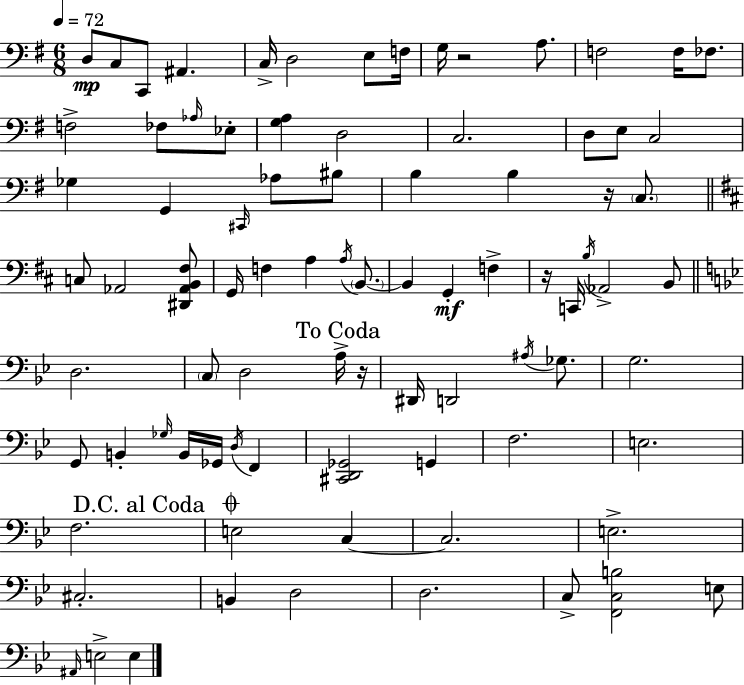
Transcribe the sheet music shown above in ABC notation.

X:1
T:
M:6/8
L:1/8
Q:1/4=72
K:Em clef=bass
!mp!D, C, C,, ^A,,3 | !accent!C,/2 D,4 E, =F,/2 | G,/2 z4 A,3/2 | =F,4 =F,/2 _F,3/2 |
!accent!=F,4 _F, {_A,/2} ._E, | [G,A,]2 D,4 | C,6 | D, E, C,4 |
_G,2 =G,,2 {^C,,/2} _A, ^B, | B,2 B,2 z/2 C,3/2 ||
K:D clef=bass
=C, _A,,4 [^D,,_A,,B,,F,] | G,,/2 =F,2 A,2 {/A,/2} B,,3/2- | B,,2 !mf!.G,,2 !accent!=F,2 | z/2 =C,,/2 {/B,/2} !accent!_A,,4 B,, ||
K:Bb clef=bass
D,6 | C, D,4 !accent!A,/2 z/2 "^To Coda"| ^D,,/2 =D,,4 {/^A,/2} _G,3/2 | G,6 |
G,, .=B,,2 {_G,/2} =B,,/2 _G,,/2 {/D,/2} F,,2 | [^C,,D,,_G,,]4 =G,,2 | F,6 | =E,6 |
F,6 "^D.C. al Coda"| !coda!=E,4 C,2- | C,6 | !accent!=E,6 |
.^C,6 | =B,,2 D,4 | D,6 | !accent!C, [F,,C,=B,]4 =E, |
{^A,,/2} !accent!=E,4 =E,2 |]